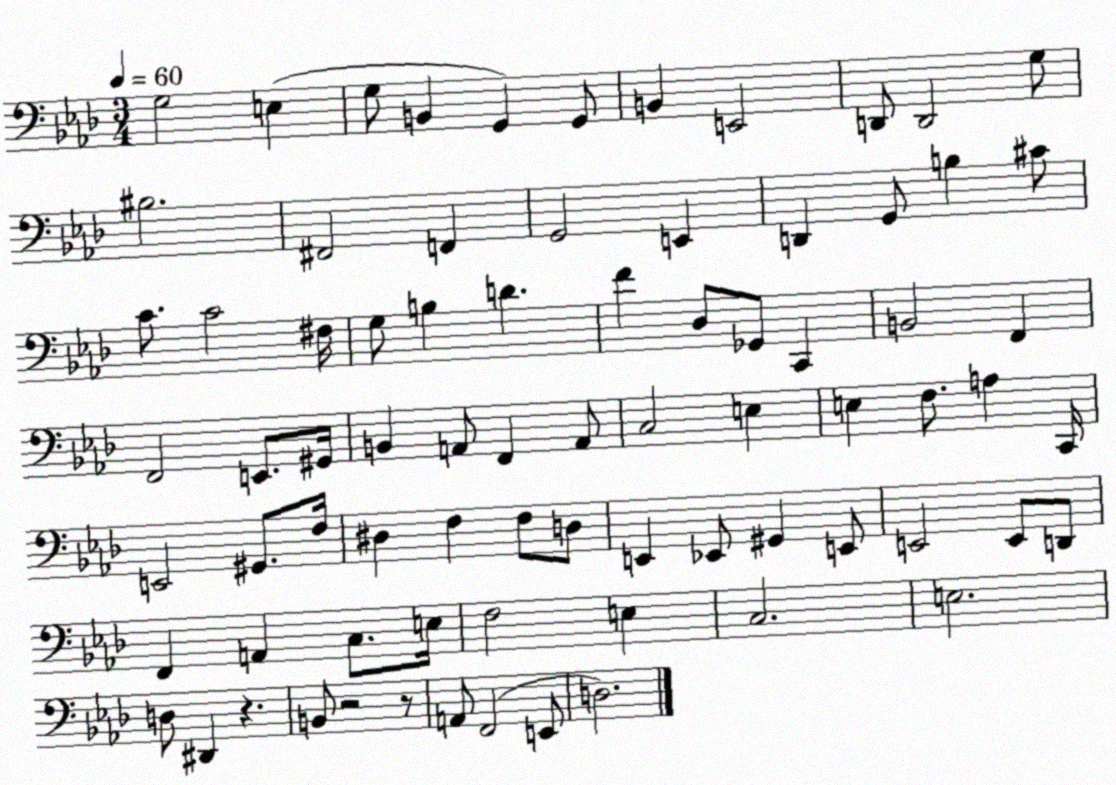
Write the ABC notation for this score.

X:1
T:
M:3/4
L:1/8
Q:1/4=60
K:Ab clef=bass
G,4 (=E,2 | G, =B,,2 G,,2) G,, | =B,,2 =E,,4 | =D,, =D,,4 G, |
^B,6 | ^F,,4 =F,,2 | G,,4 =E,,2 | =D,,2 G,, =B,2 ^C |
C3/2 C4 ^F,/2 | G, =B,2 =D3 | F2 D, _G,, C,,2 | =B,,4 F,,2 |
F,,4 =E,,3/2 ^G,,/2 | =B,,2 =A,, F,,2 =A,, | C,4 =E,2 | =E,2 F,3/2 =A,2 C,,/2 |
=E,,4 ^G,,3/2 F,/2 | ^D,2 F,2 F, =D, | =E,,2 _E,, ^G,,2 =E,, | =E,,4 =E,, =D,, |
F,,2 =A,,2 C,3/2 =E,/2 | F,4 =E,2 | C,6 | =E,6 |
=D, ^D,,2 z3 | =B,, z4 z | =A,, (F,,4 =E,, | =D,6) |]